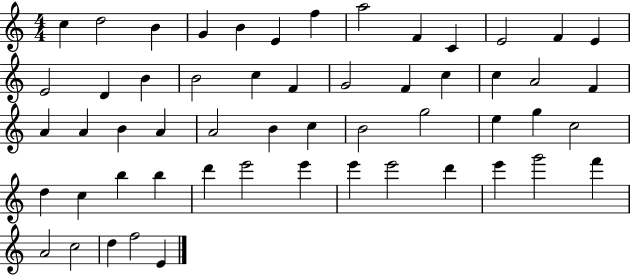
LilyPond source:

{
  \clef treble
  \numericTimeSignature
  \time 4/4
  \key c \major
  c''4 d''2 b'4 | g'4 b'4 e'4 f''4 | a''2 f'4 c'4 | e'2 f'4 e'4 | \break e'2 d'4 b'4 | b'2 c''4 f'4 | g'2 f'4 c''4 | c''4 a'2 f'4 | \break a'4 a'4 b'4 a'4 | a'2 b'4 c''4 | b'2 g''2 | e''4 g''4 c''2 | \break d''4 c''4 b''4 b''4 | d'''4 e'''2 e'''4 | e'''4 e'''2 d'''4 | e'''4 g'''2 f'''4 | \break a'2 c''2 | d''4 f''2 e'4 | \bar "|."
}